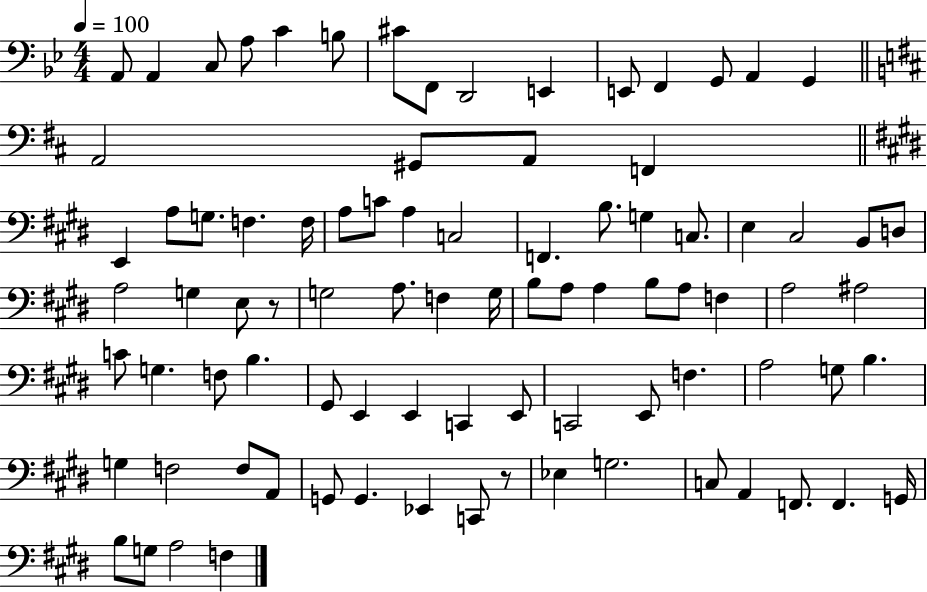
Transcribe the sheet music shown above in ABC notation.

X:1
T:
M:4/4
L:1/8
Q:1/4=100
K:Bb clef=bass
A,, A,,2 C, A, C2 =B, | ^C F,, D,,4 =E,,2 | =E,, F,,2 G,, A,,2 G,,2 ||
K:D clef=bass
A,,4 ^G,, A,, =F,,2 ||
K:E clef=bass
E,,2 A, =G,3/2 =F,3 =F,/2 | A, =C A,2 =C,4 | =F,,3 B,3/2 =G,2 =C,3/2 | E,2 C,4 B,, =D, |
A,4 =G,2 E, z | =G,4 A,3/2 =F,2 =G,/2 | B, A, A,2 B, A, =F,2 | A,4 ^A,4 |
=C =G,3 =F, B,3 | G,, E,,2 E,,2 =C,,2 E,, | =C,,4 E,, =F,3 | A,4 =G, B,3 |
=G,2 =F,4 =F, A,, | =G,, =G,,3 _E,,2 =C,, z | _E,2 =G,6 | =C, A,,2 =F,,3/2 =F,,3 =G,,/2 |
B, =G, A,4 =F,2 |]